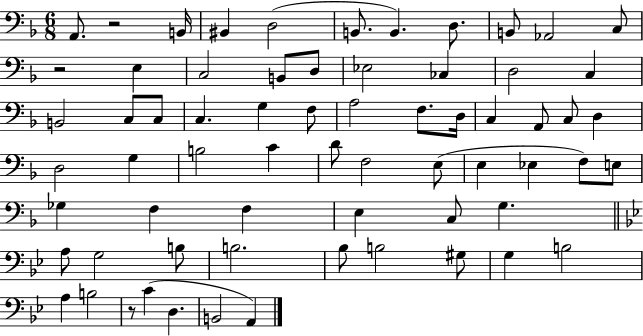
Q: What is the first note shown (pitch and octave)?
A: A2